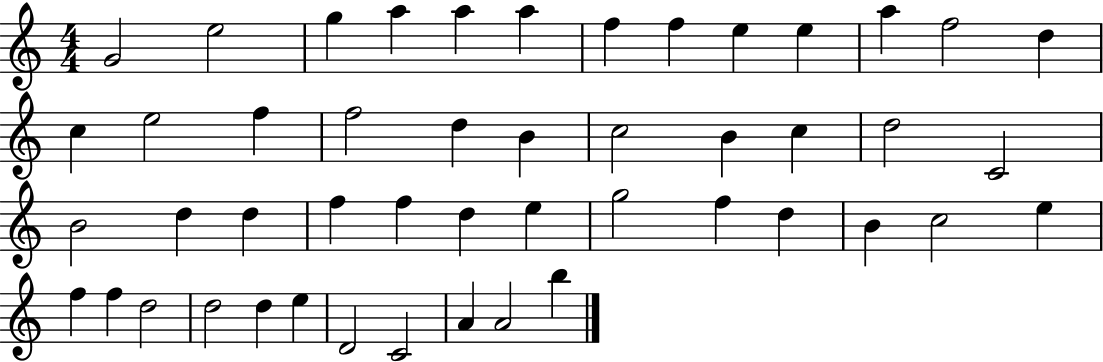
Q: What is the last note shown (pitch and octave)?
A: B5